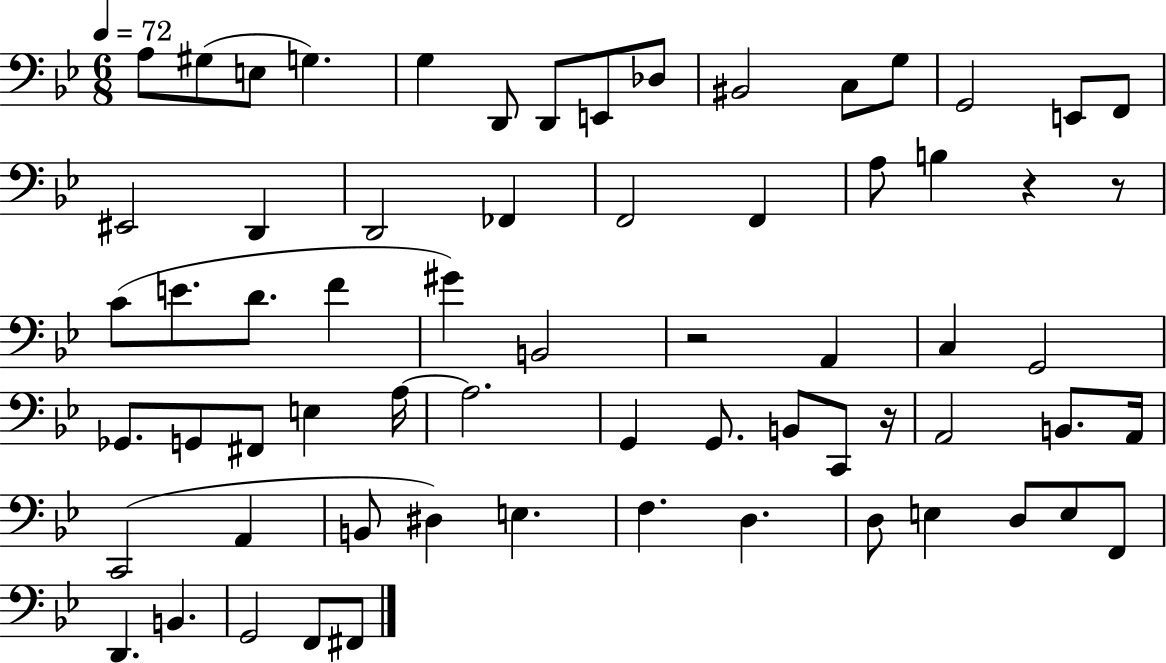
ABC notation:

X:1
T:
M:6/8
L:1/8
Q:1/4=72
K:Bb clef=bass
A, (^G, =E, =G,3) | G,2 D,, D,, =E,, _D, | ^B,,4 C, G, | G,,4 =E,, F,, |
^E,,4 D,,2 | D,,4 _F,,2 | F,,4 F,,2 | A, =B,2 z2 z |
(C =E3/2 D3/2 F2 | ^G2) =B,,4 | z4 A,,2 | C,2 G,,4 |
_G,,3/2 =G,, ^F,, =E,2 A,/2- | A,6 | G,,2 G,,3/2 =B,, C,, z/2 | A,,4 =B,,3/2 A,,/2 |
(C,,4 A,,2 | =B,, ^D,2) =E,3 | F,3 D,3 | D, =E,2 D, =E, F,, |
D,,3 =B,,3 | G,,4 F,, ^F,, |]